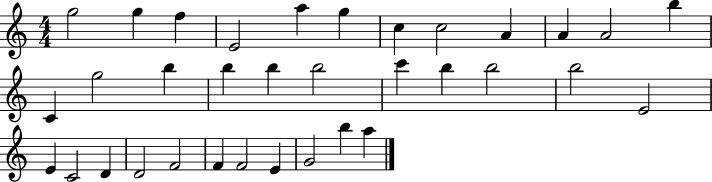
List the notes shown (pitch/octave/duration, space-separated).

G5/h G5/q F5/q E4/h A5/q G5/q C5/q C5/h A4/q A4/q A4/h B5/q C4/q G5/h B5/q B5/q B5/q B5/h C6/q B5/q B5/h B5/h E4/h E4/q C4/h D4/q D4/h F4/h F4/q F4/h E4/q G4/h B5/q A5/q